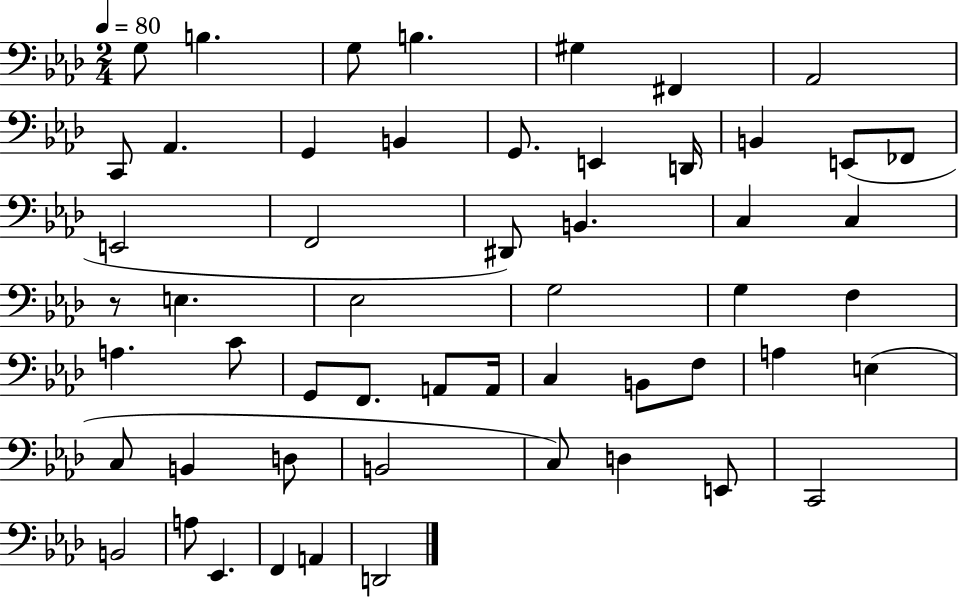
{
  \clef bass
  \numericTimeSignature
  \time 2/4
  \key aes \major
  \tempo 4 = 80
  g8 b4. | g8 b4. | gis4 fis,4 | aes,2 | \break c,8 aes,4. | g,4 b,4 | g,8. e,4 d,16 | b,4 e,8( fes,8 | \break e,2 | f,2 | dis,8) b,4. | c4 c4 | \break r8 e4. | ees2 | g2 | g4 f4 | \break a4. c'8 | g,8 f,8. a,8 a,16 | c4 b,8 f8 | a4 e4( | \break c8 b,4 d8 | b,2 | c8) d4 e,8 | c,2 | \break b,2 | a8 ees,4. | f,4 a,4 | d,2 | \break \bar "|."
}